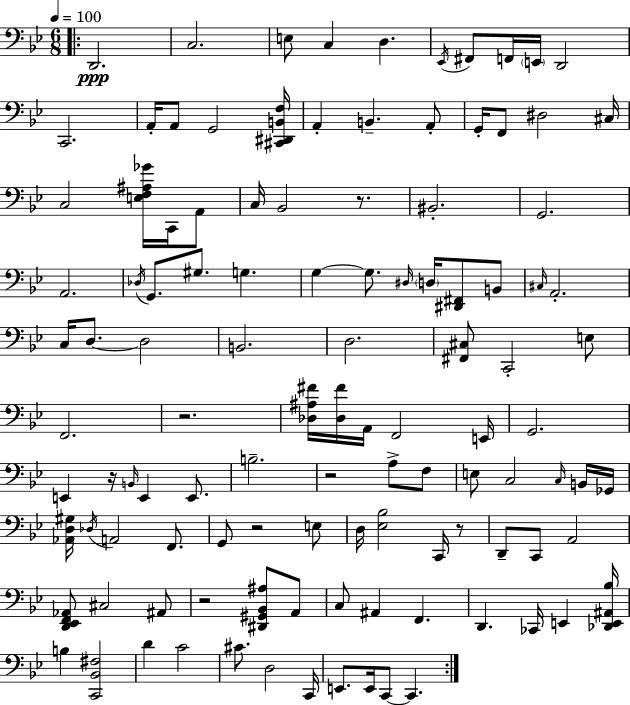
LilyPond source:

{
  \clef bass
  \numericTimeSignature
  \time 6/8
  \key g \minor
  \tempo 4 = 100
  \repeat volta 2 { \bar ".|:" d,2.\ppp | c2. | e8 c4 d4. | \acciaccatura { ees,16 } fis,8 f,16 \parenthesize e,16 d,2 | \break c,2. | a,16-. a,8 g,2 <cis, dis, b, f>16 | a,4-. b,4.-- a,8-. | g,16-. f,8 dis2 cis16 | \break c2 <e f ais ges'>16 c,16 a,8 | c16 bes,2 r8. | bis,2.-. | g,2. | \break a,2. | \acciaccatura { des16 } g,8. gis8. g4. | g4~ g8. \grace { dis16 } \parenthesize d16 <dis, fis,>8 b,8 | \grace { cis16 } a,2.-. | \break c16 d8.~ d2 | b,2. | d2. | <fis, cis>8 c,2-. e8 | \break f,2. | r2. | <des ais fis'>16 <des fis'>16 a,16 f,2 e,16 | g,2. | \break e,4 r16 \grace { b,16 } e,4 e,8. | b2.-- | r2 a8-> f8 | e8 c2 \grace { c16 } b,16 ges,16 | \break <aes, d gis>16 \acciaccatura { des16 } a,2 f,8. | g,8 r2 e8 | d16 <ees bes>2 c,16 r8 | d,8-- c,8 a,2 | \break <d, ees, f, aes,>8 cis2 ais,8 | r2 <dis, gis, bes, ais>8 a,8 | c8 ais,4 f,4. | d,4. ces,16 e,4 <des, e, ais, bes>16 | \break b4 <c, bes, fis>2 | d'4 c'2 | cis'8. d2 c,16 | e,8. e,16 c,8~ c,4. | \break }
}